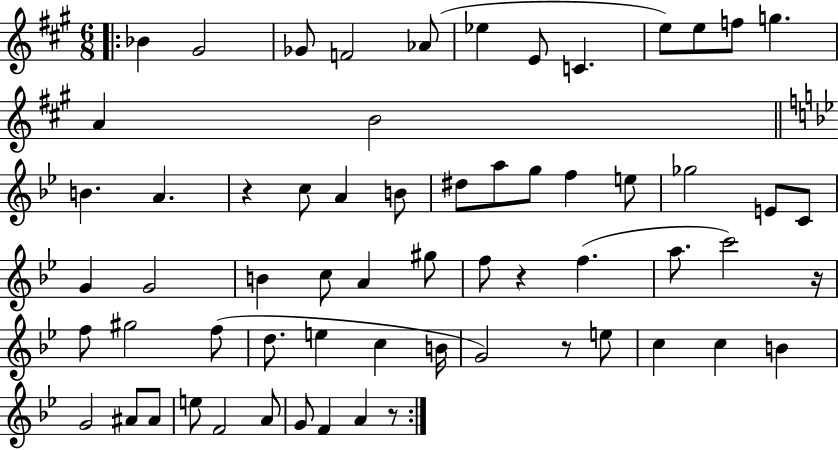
Bb4/q G#4/h Gb4/e F4/h Ab4/e Eb5/q E4/e C4/q. E5/e E5/e F5/e G5/q. A4/q B4/h B4/q. A4/q. R/q C5/e A4/q B4/e D#5/e A5/e G5/e F5/q E5/e Gb5/h E4/e C4/e G4/q G4/h B4/q C5/e A4/q G#5/e F5/e R/q F5/q. A5/e. C6/h R/s F5/e G#5/h F5/e D5/e. E5/q C5/q B4/s G4/h R/e E5/e C5/q C5/q B4/q G4/h A#4/e A#4/e E5/e F4/h A4/e G4/e F4/q A4/q R/e